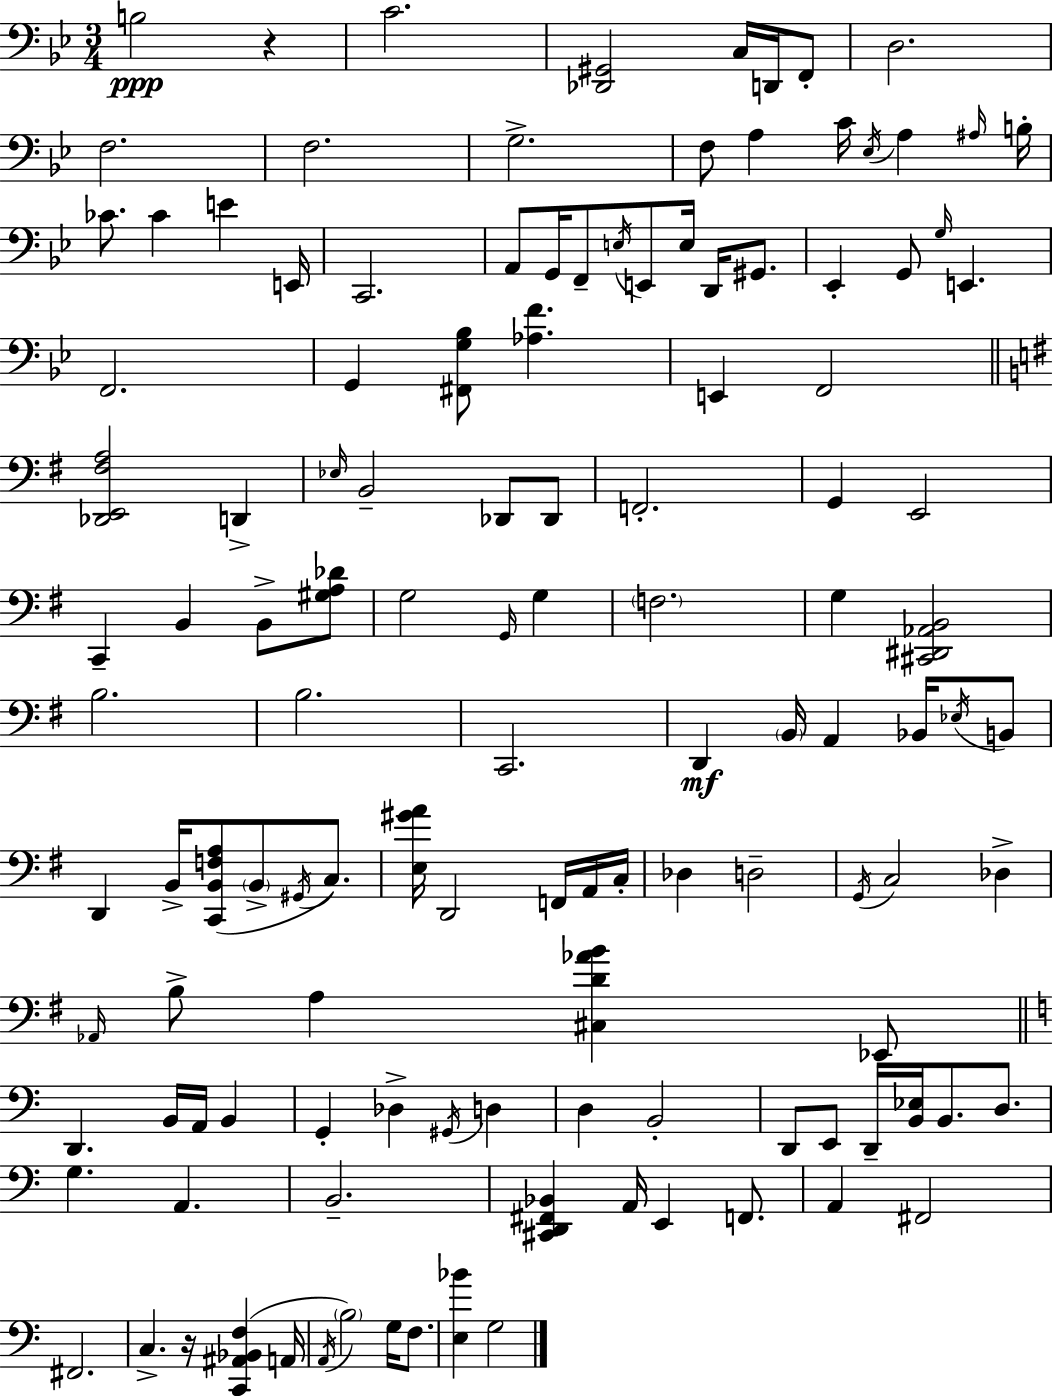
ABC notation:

X:1
T:
M:3/4
L:1/8
K:Gm clef=bass
!ppp!=B,4 z2 | C6 | [_D,,^G,,]4 C,/2 =D,,/2 .F,, | D,6 |
F,6 | F,6 | !accent!G,6 | F, A,2 C/2 {/E,/2} A,2 {^A,/2} .=B,/2 |
_C3/2 _C2 =E2 =E,,/2 | C,,6 | A,, G,,/2 !tenuto!F,, {/=E,/2} =E,, =E,/2 D,,/2 ^G,,3/2 | .E,,2 G,, {G,/2} =E,,3 |
F,,6 | G,,2 [^F,,G,B,] [_A,=F]3 | =E,,2 F,,4 ||
K:G clef=bass
[_D,,E,,F,A,]4 !accent!=D,,2 | {_E,/2} !tenuto!B,,4 _D,, _D,, | .=F,,6 | G,,2 E,,4 |
!tenuto!C,,2 B,,2 !accent!B,, [^G,A,_D] | G,4 {G,,/2} G,2 | =F,6 | G,2 [^C,,^D,,_A,,B,,]4 |
B,6 | B,6 | C,,6 | !mf!D,,2 B,,/2 A,,2 _B,,/2 {/_E,/2} =B,, |
D,,2 !accent!B,,/2 ([C,,B,,=F,A,] !accent!B,, {/^G,,/2} C,3/2) | [E,^GA]/2 D,,4 =F,,/2 A,,/2 .C,/2 | _D,2 !tenuto!=D,4 | {/G,,/2} C,4 !accent!_D,2 |
{_A,,/2} !accent!B, =A,2 [^C,D_AB]2 _E,, ||
K:C clef=bass
D,,3 B,,/2 A,,/2 B,,2 | .G,,2 !accent!_D,2 {/^G,,/2} =D,2 | D,2 .B,,4 | D,, E,, !tenuto!D,,/2 [B,,_E,]/2 B,,3/2 D,3/2 |
G,3 A,,3 | !tenuto!B,,6 | [^C,,D,,^F,,_B,,]2 A,,/2 E,,2 =F,,3/2 | A,,2 ^F,,4 |
^F,,6 | !accent!C,3 z/2 ([C,,^A,,_B,,F,]2 =A,,/2 | {/A,,/2} B,4) G,/2 F,3/2 | [E,_B]2 G,4 |]